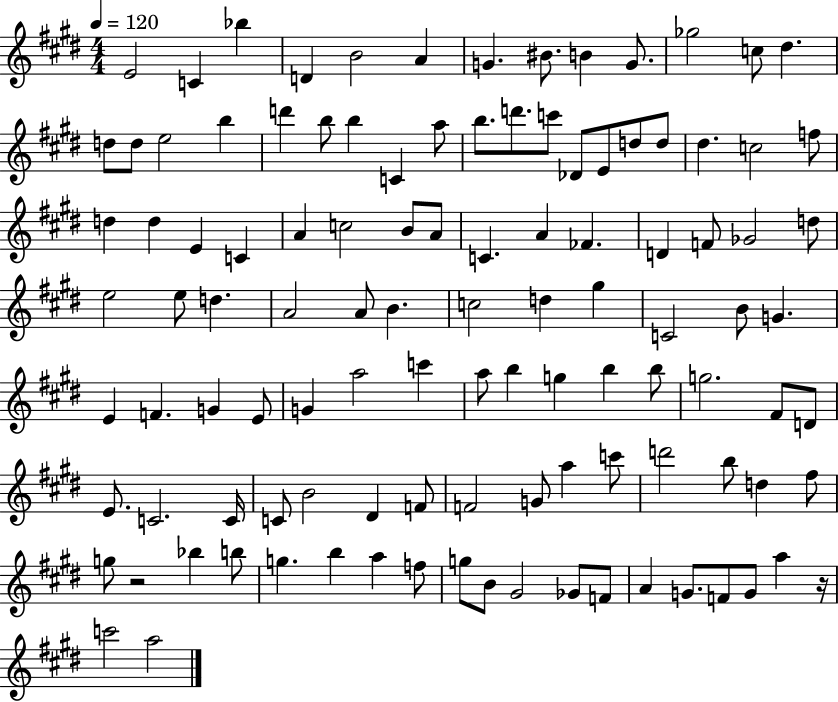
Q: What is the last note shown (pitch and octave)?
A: A5